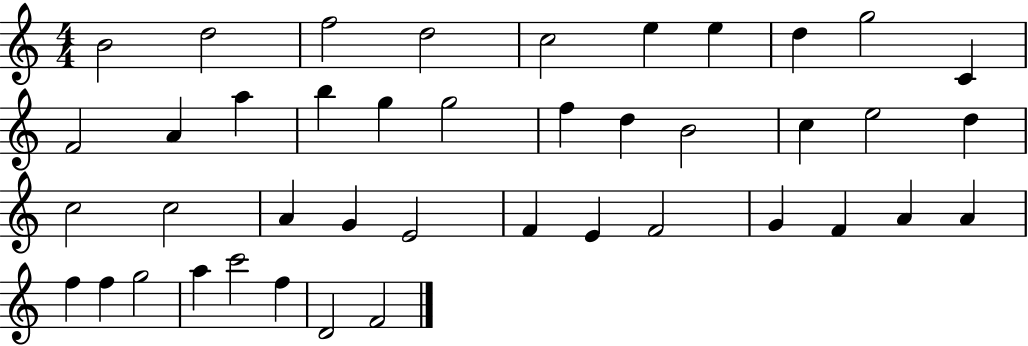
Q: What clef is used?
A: treble